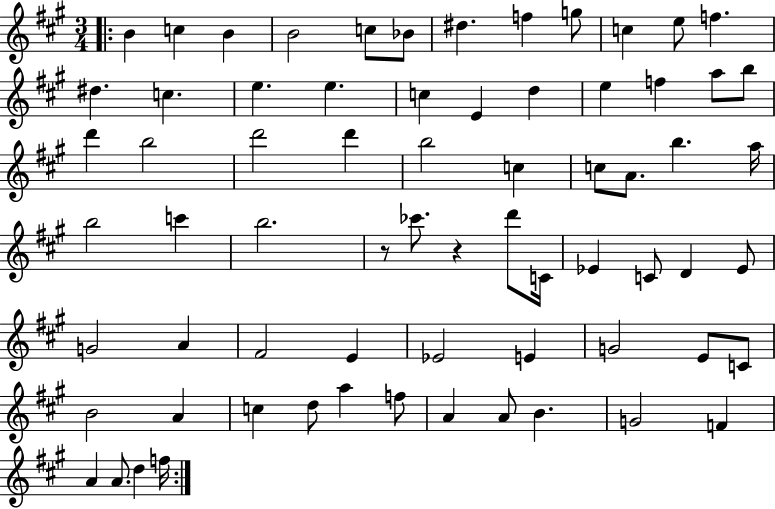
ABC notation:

X:1
T:
M:3/4
L:1/8
K:A
|: B2 =c2 B2 | B4 =c _B | ^d3 =f2 =g | =c2 e =f3 |
^d3 =c3 | e3 e3 | =c2 E2 d2 | e2 =f2 a b |
d'2 b4 | d'4 d'2 | b4 =c2 | =c A3/2 b3 a/2 |
b4 =c'2 | b6 | z _c'3/2 z2 d' =C/2 | _E2 =C D2 _E |
=G4 A2 | F4 E2 | _E4 =E2 | =G4 E =C |
B4 A2 | =c2 d a2 =f | A2 A B3 | =G4 =F2 |
A2 A3/2 d2 =f/2 :|